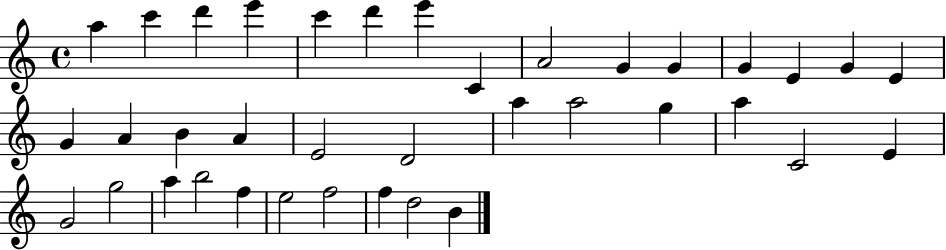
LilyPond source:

{
  \clef treble
  \time 4/4
  \defaultTimeSignature
  \key c \major
  a''4 c'''4 d'''4 e'''4 | c'''4 d'''4 e'''4 c'4 | a'2 g'4 g'4 | g'4 e'4 g'4 e'4 | \break g'4 a'4 b'4 a'4 | e'2 d'2 | a''4 a''2 g''4 | a''4 c'2 e'4 | \break g'2 g''2 | a''4 b''2 f''4 | e''2 f''2 | f''4 d''2 b'4 | \break \bar "|."
}